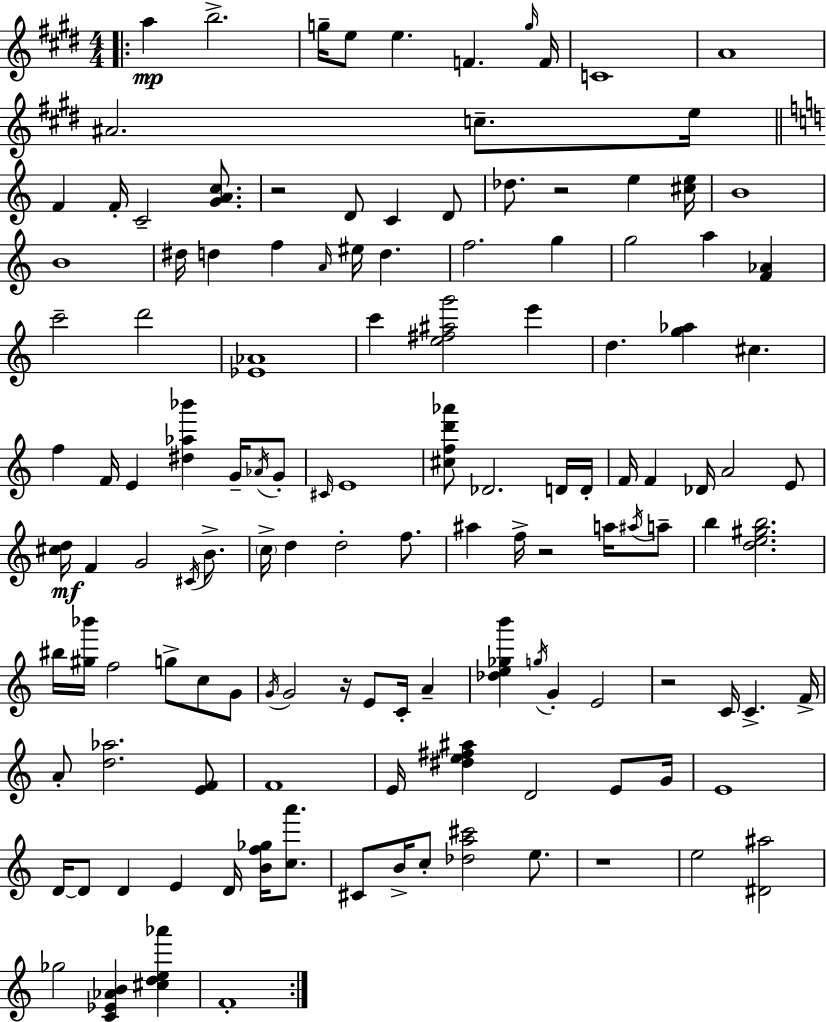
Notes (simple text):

A5/q B5/h. G5/s E5/e E5/q. F4/q. {G5/s} F4/s C4/w A4/w A#4/h. C5/e. E5/s F4/q F4/s C4/h [G4,A4,C5]/e. R/h D4/e C4/q D4/e Db5/e. R/h E5/q [C#5,E5]/s B4/w B4/w D#5/s D5/q F5/q {A4/s} E#5/s D5/q. F5/h. G5/q G5/h A5/q [F4,Ab4]/q C6/h D6/h [Eb4,Ab4]/w C6/q [E5,F#5,A#5,G6]/h E6/q D5/q. [G5,Ab5]/q C#5/q. F5/q F4/s E4/q [D#5,Ab5,Bb6]/q G4/s {Ab4/s} G4/e {C#4/s} E4/w [C#5,F5,D6,Ab6]/e Db4/h. D4/s D4/s F4/s F4/q Db4/s A4/h E4/e [C#5,D5]/s F4/q G4/h {C#4/s} B4/e. C5/s D5/q D5/h F5/e. A#5/q F5/s R/h A5/s {A#5/s} A5/e B5/q [D5,E5,G#5,B5]/h. B#5/s [G#5,Bb6]/s F5/h G5/e C5/e G4/e {G4/s} G4/h R/s E4/e C4/s A4/q [Db5,E5,Gb5,B6]/q {G5/s} G4/q E4/h R/h C4/s C4/q. F4/s A4/e [D5,Ab5]/h. [E4,F4]/e F4/w E4/s [D#5,E5,F#5,A#5]/q D4/h E4/e G4/s E4/w D4/s D4/e D4/q E4/q D4/s [B4,F5,Gb5]/s [C5,A6]/e. C#4/e B4/s C5/e [Db5,A5,C#6]/h E5/e. R/w E5/h [D#4,A#5]/h Gb5/h [C4,Eb4,Ab4,B4]/q [C#5,D5,E5,Ab6]/q F4/w